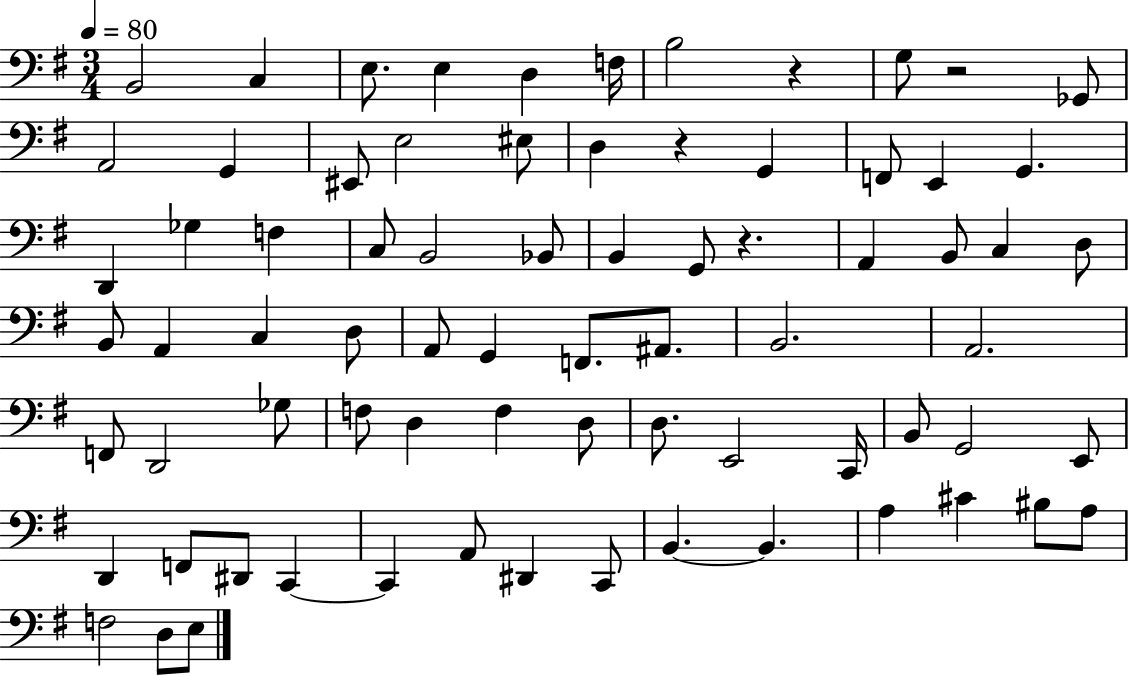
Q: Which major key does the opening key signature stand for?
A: G major